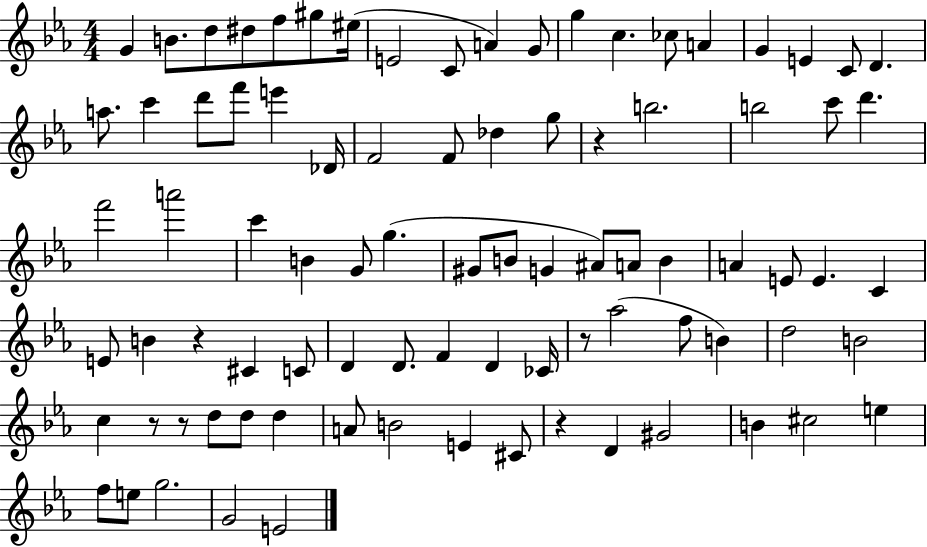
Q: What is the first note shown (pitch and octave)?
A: G4